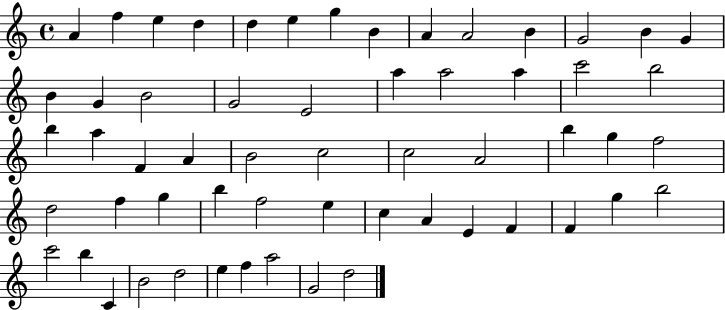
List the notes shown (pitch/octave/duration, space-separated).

A4/q F5/q E5/q D5/q D5/q E5/q G5/q B4/q A4/q A4/h B4/q G4/h B4/q G4/q B4/q G4/q B4/h G4/h E4/h A5/q A5/h A5/q C6/h B5/h B5/q A5/q F4/q A4/q B4/h C5/h C5/h A4/h B5/q G5/q F5/h D5/h F5/q G5/q B5/q F5/h E5/q C5/q A4/q E4/q F4/q F4/q G5/q B5/h C6/h B5/q C4/q B4/h D5/h E5/q F5/q A5/h G4/h D5/h